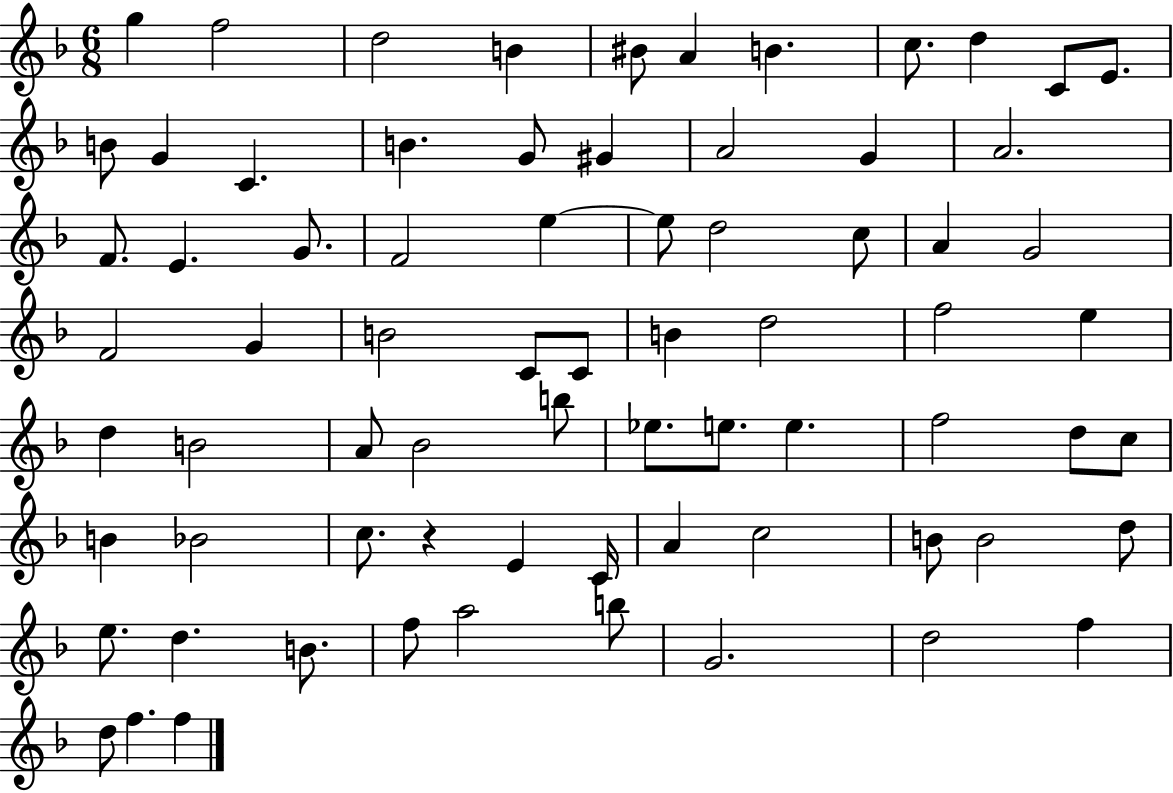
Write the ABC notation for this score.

X:1
T:
M:6/8
L:1/8
K:F
g2 f4 | d4 =B2 | ^B A2 =B3 | c3/2 d2 C E3/2 |
=B G2 C3 | =B3 G ^G2 | A4 G2 | A6 |
F3/2 E3 G3/2 | F4 e2- | e d4 c | A2 G4 |
F4 G2 | =B4 C C | =B2 d4 | f4 e2 |
d2 =B4 | A B4 =b | _e3/2 =e3/2 =e3 | f4 d c |
=B2 _B4 | c3/2 z2 E2 C/2 | A2 c4 | =B =B4 d |
e3/2 d3 =B3/2 | f a4 =b | G6 | d4 f2 |
d f3 f2 |]